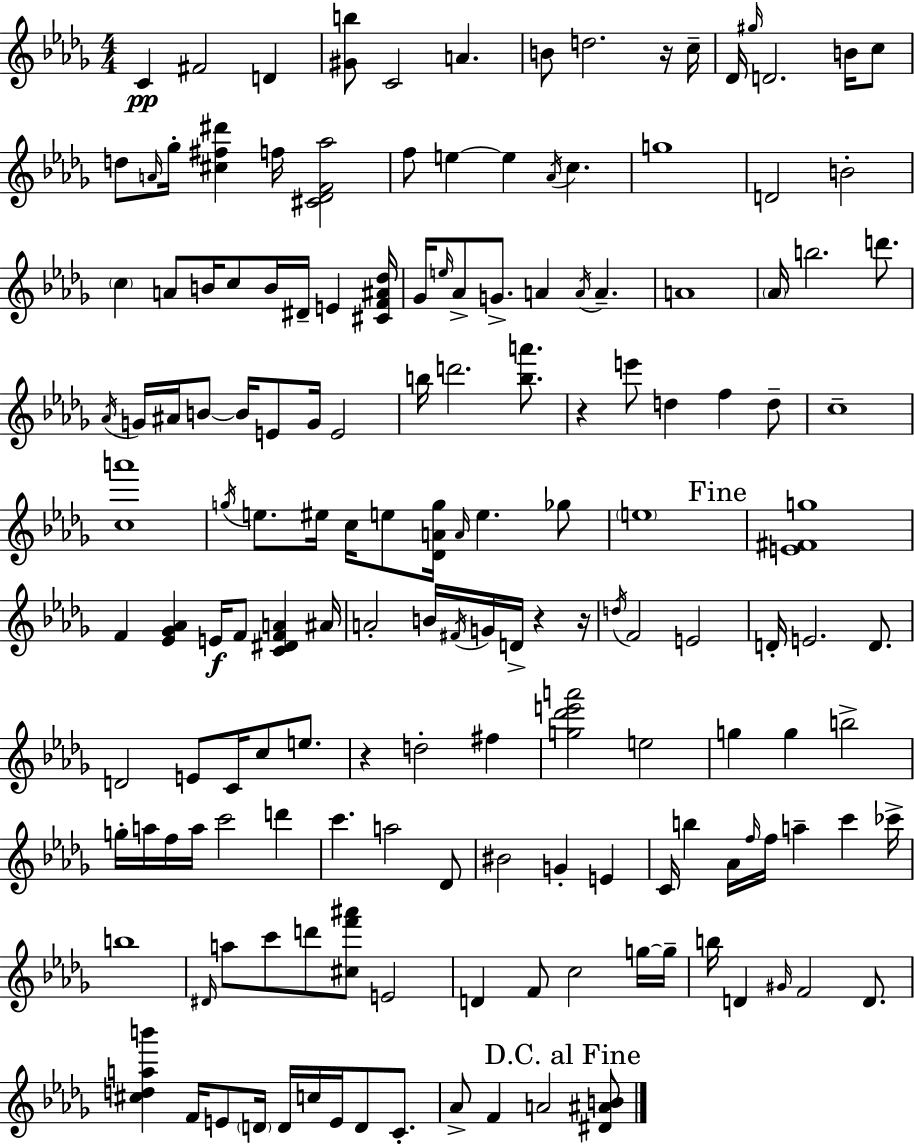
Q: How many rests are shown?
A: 5